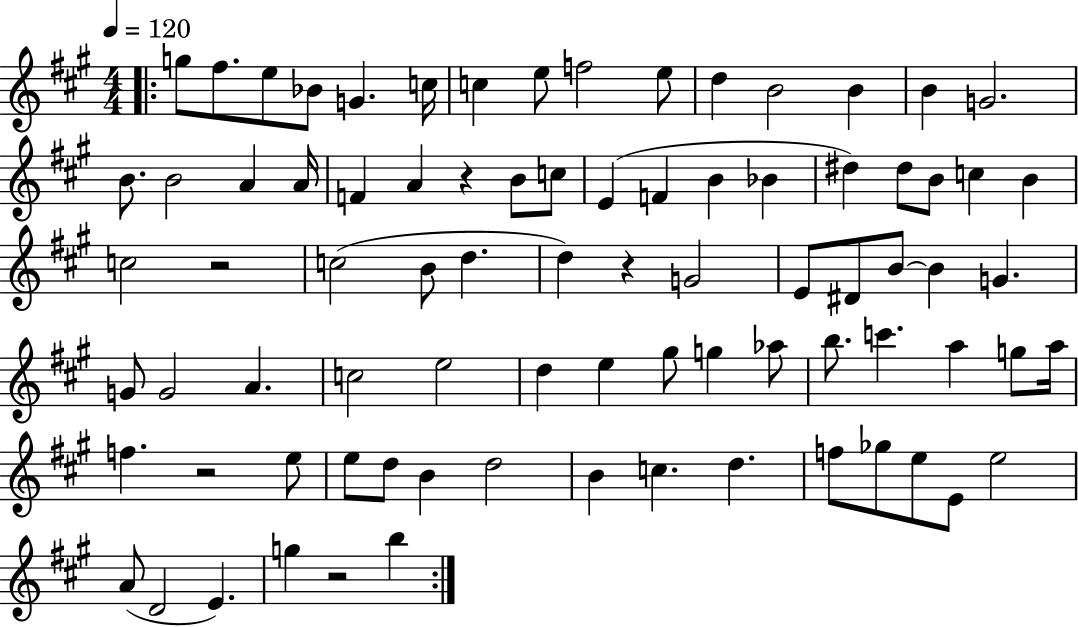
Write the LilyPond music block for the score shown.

{
  \clef treble
  \numericTimeSignature
  \time 4/4
  \key a \major
  \tempo 4 = 120
  \repeat volta 2 { \bar ".|:" g''8 fis''8. e''8 bes'8 g'4. c''16 | c''4 e''8 f''2 e''8 | d''4 b'2 b'4 | b'4 g'2. | \break b'8. b'2 a'4 a'16 | f'4 a'4 r4 b'8 c''8 | e'4( f'4 b'4 bes'4 | dis''4) dis''8 b'8 c''4 b'4 | \break c''2 r2 | c''2( b'8 d''4. | d''4) r4 g'2 | e'8 dis'8 b'8~ b'4 g'4. | \break g'8 g'2 a'4. | c''2 e''2 | d''4 e''4 gis''8 g''4 aes''8 | b''8. c'''4. a''4 g''8 a''16 | \break f''4. r2 e''8 | e''8 d''8 b'4 d''2 | b'4 c''4. d''4. | f''8 ges''8 e''8 e'8 e''2 | \break a'8( d'2 e'4.) | g''4 r2 b''4 | }
}